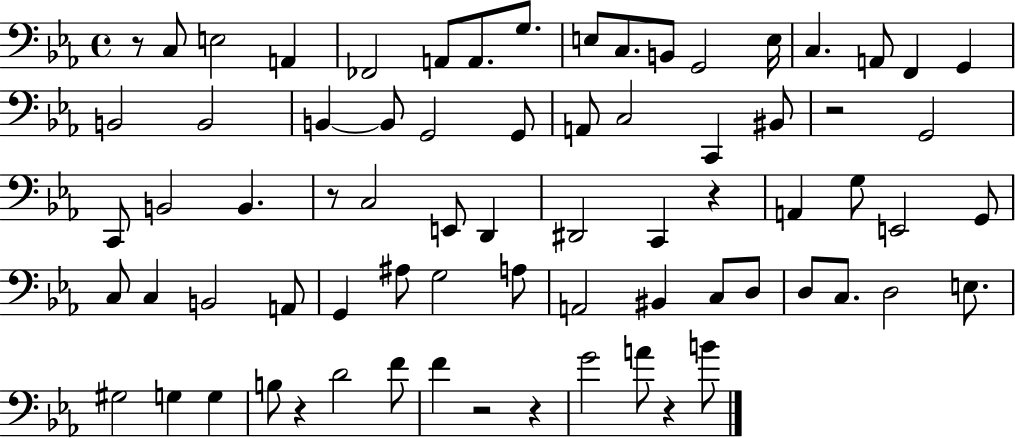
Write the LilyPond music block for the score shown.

{
  \clef bass
  \time 4/4
  \defaultTimeSignature
  \key ees \major
  r8 c8 e2 a,4 | fes,2 a,8 a,8. g8. | e8 c8. b,8 g,2 e16 | c4. a,8 f,4 g,4 | \break b,2 b,2 | b,4~ b,8 g,2 g,8 | a,8 c2 c,4 bis,8 | r2 g,2 | \break c,8 b,2 b,4. | r8 c2 e,8 d,4 | dis,2 c,4 r4 | a,4 g8 e,2 g,8 | \break c8 c4 b,2 a,8 | g,4 ais8 g2 a8 | a,2 bis,4 c8 d8 | d8 c8. d2 e8. | \break gis2 g4 g4 | b8 r4 d'2 f'8 | f'4 r2 r4 | g'2 a'8 r4 b'8 | \break \bar "|."
}